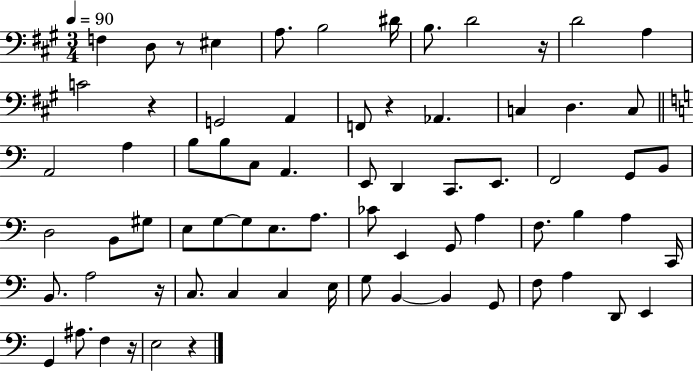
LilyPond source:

{
  \clef bass
  \numericTimeSignature
  \time 3/4
  \key a \major
  \tempo 4 = 90
  f4 d8 r8 eis4 | a8. b2 dis'16 | b8. d'2 r16 | d'2 a4 | \break c'2 r4 | g,2 a,4 | f,8 r4 aes,4. | c4 d4. c8 | \break \bar "||" \break \key c \major a,2 a4 | b8 b8 c8 a,4. | e,8 d,4 c,8. e,8. | f,2 g,8 b,8 | \break d2 b,8 gis8 | e8 g8~ g8 e8. a8. | ces'8 e,4 g,8 a4 | f8. b4 a4 c,16 | \break b,8. a2 r16 | c8. c4 c4 e16 | g8 b,4~ b,4 g,8 | f8 a4 d,8 e,4 | \break g,4 ais8. f4 r16 | e2 r4 | \bar "|."
}